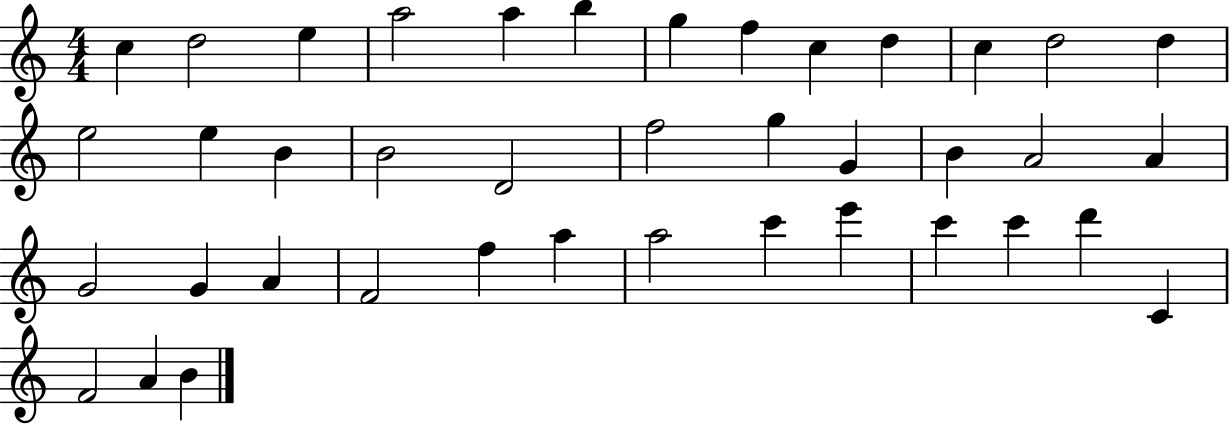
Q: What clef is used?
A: treble